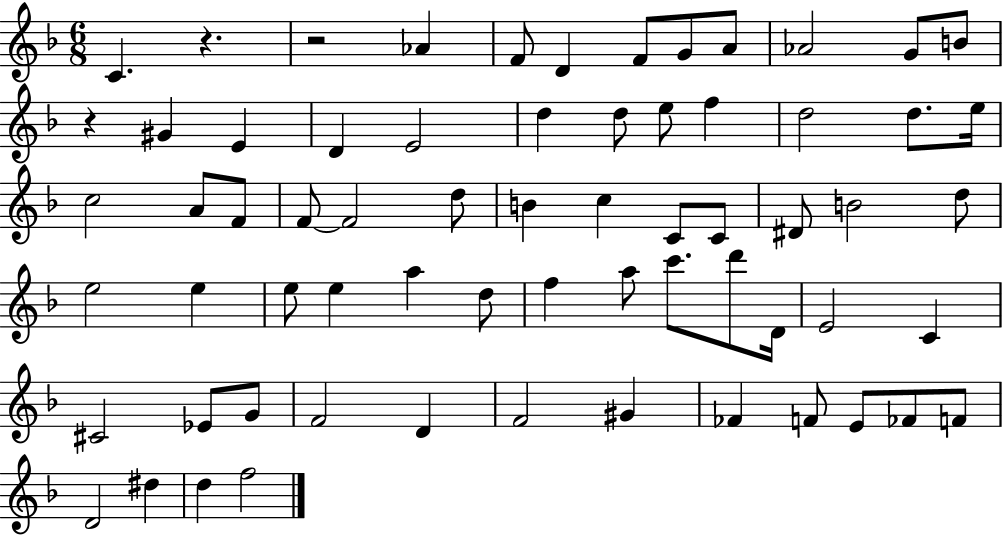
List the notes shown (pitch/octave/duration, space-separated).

C4/q. R/q. R/h Ab4/q F4/e D4/q F4/e G4/e A4/e Ab4/h G4/e B4/e R/q G#4/q E4/q D4/q E4/h D5/q D5/e E5/e F5/q D5/h D5/e. E5/s C5/h A4/e F4/e F4/e F4/h D5/e B4/q C5/q C4/e C4/e D#4/e B4/h D5/e E5/h E5/q E5/e E5/q A5/q D5/e F5/q A5/e C6/e. D6/e D4/s E4/h C4/q C#4/h Eb4/e G4/e F4/h D4/q F4/h G#4/q Fb4/q F4/e E4/e Fb4/e F4/e D4/h D#5/q D5/q F5/h